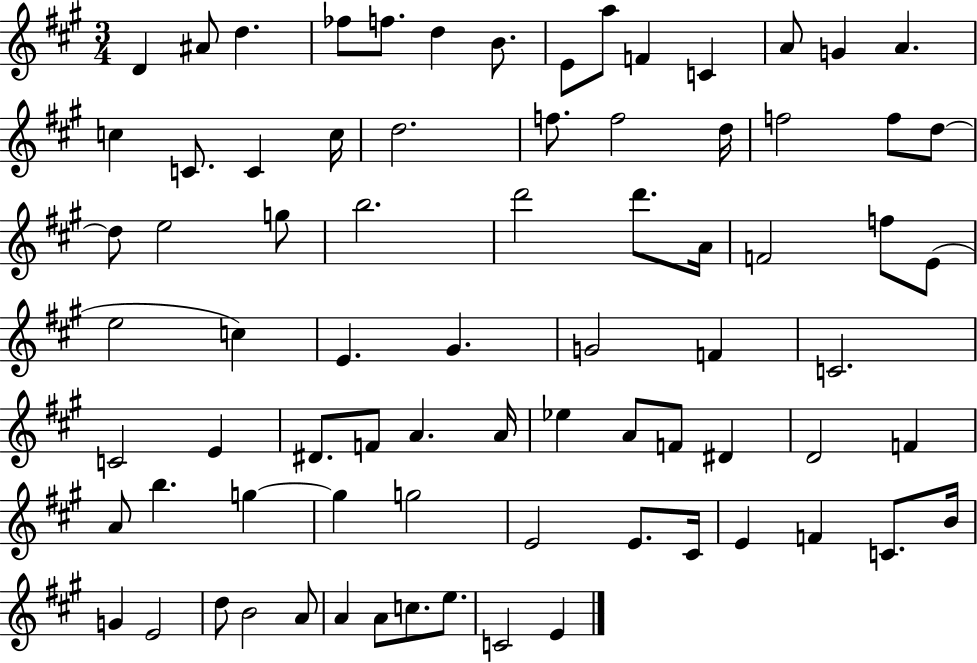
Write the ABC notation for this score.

X:1
T:
M:3/4
L:1/8
K:A
D2 ^A d3 | _f =f3/2 d2 B3/2 | E a =F2 =C2 | A =G2 A3 |
=c2 =C3/2 =C2 =c/2 | d6 | =f3/2 =f4 d/2 | =f4 =f d- |
d e4 =g | b6 | d'4 d'3/2 A/2 | =F4 =f (E |
e4 =c2) | E3 G3 | =G4 =F2 | =C6 |
=C4 E2 | ^D3/2 =F A3 A/2 | _e2 A =F ^D2 | D4 =F2 |
A b3 =g2- | =g2 =g4 | E4 E3/2 C/2 | E2 =F2 =C3/2 B/2 |
=G2 E4 | d B4 A | A2 A =c3/2 e3/2 | =C4 E2 |]